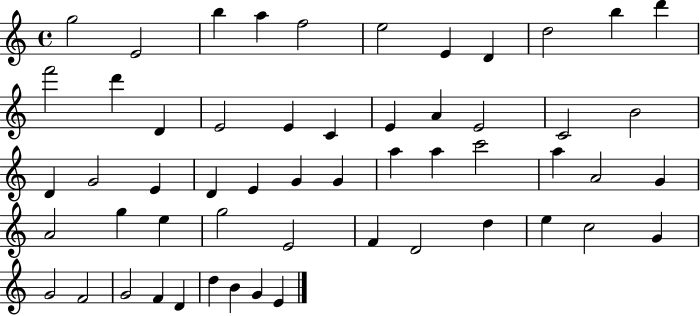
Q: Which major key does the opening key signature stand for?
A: C major